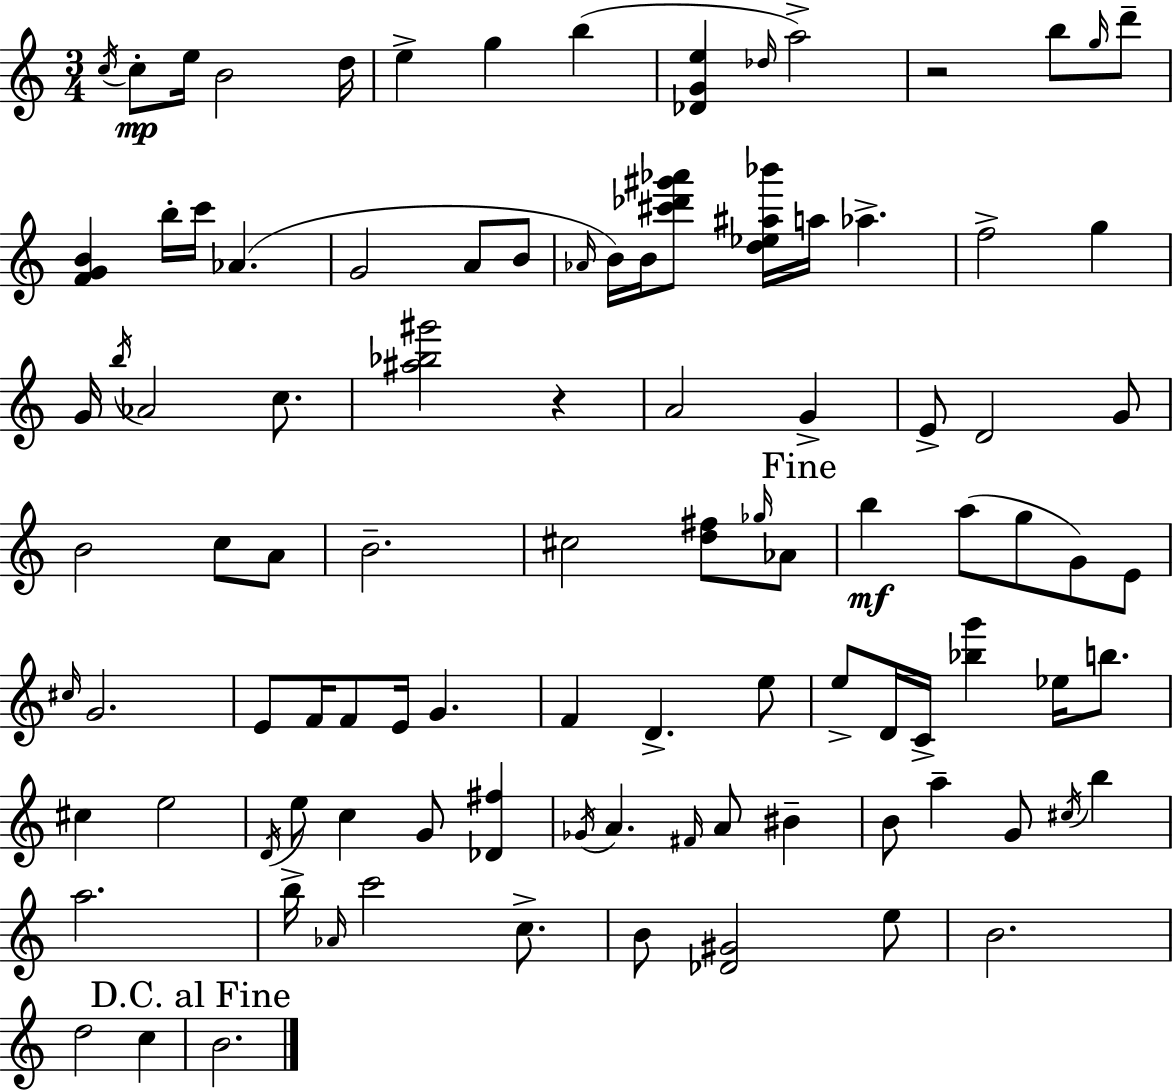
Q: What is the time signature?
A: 3/4